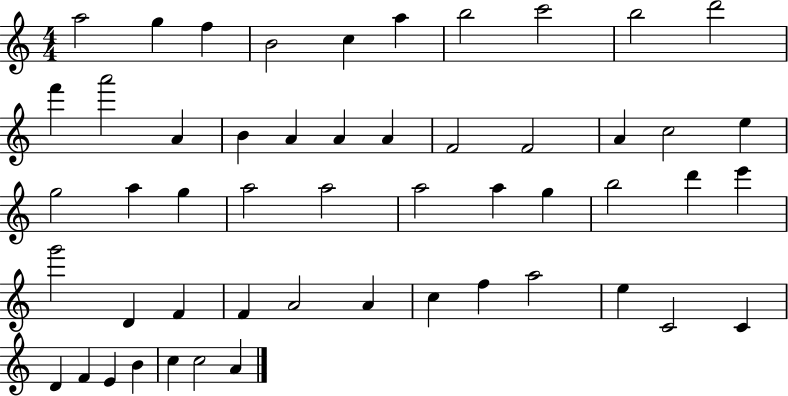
A5/h G5/q F5/q B4/h C5/q A5/q B5/h C6/h B5/h D6/h F6/q A6/h A4/q B4/q A4/q A4/q A4/q F4/h F4/h A4/q C5/h E5/q G5/h A5/q G5/q A5/h A5/h A5/h A5/q G5/q B5/h D6/q E6/q G6/h D4/q F4/q F4/q A4/h A4/q C5/q F5/q A5/h E5/q C4/h C4/q D4/q F4/q E4/q B4/q C5/q C5/h A4/q